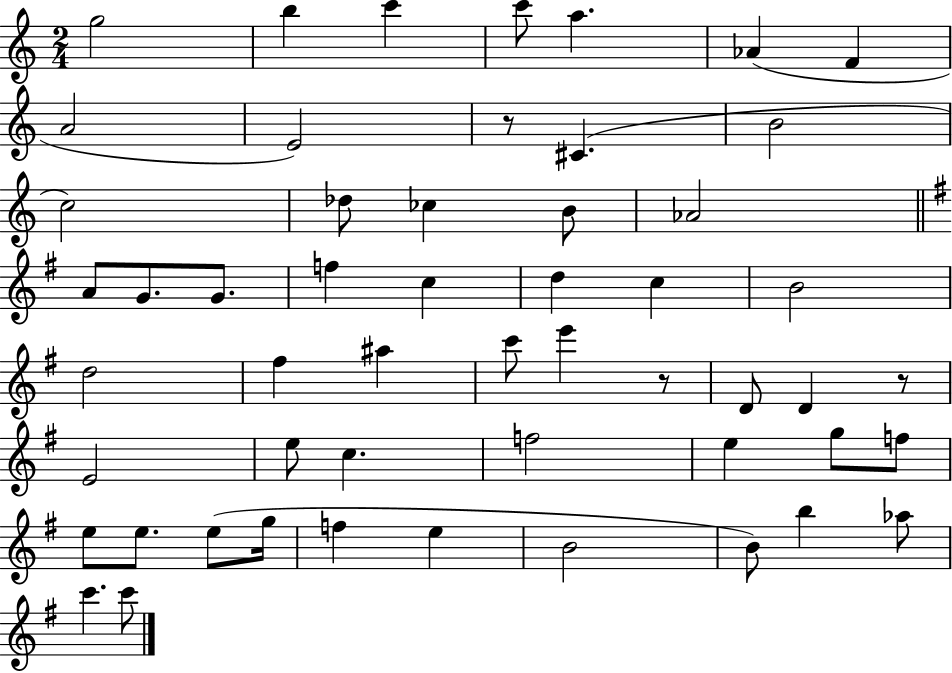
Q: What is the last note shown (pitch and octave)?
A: C6